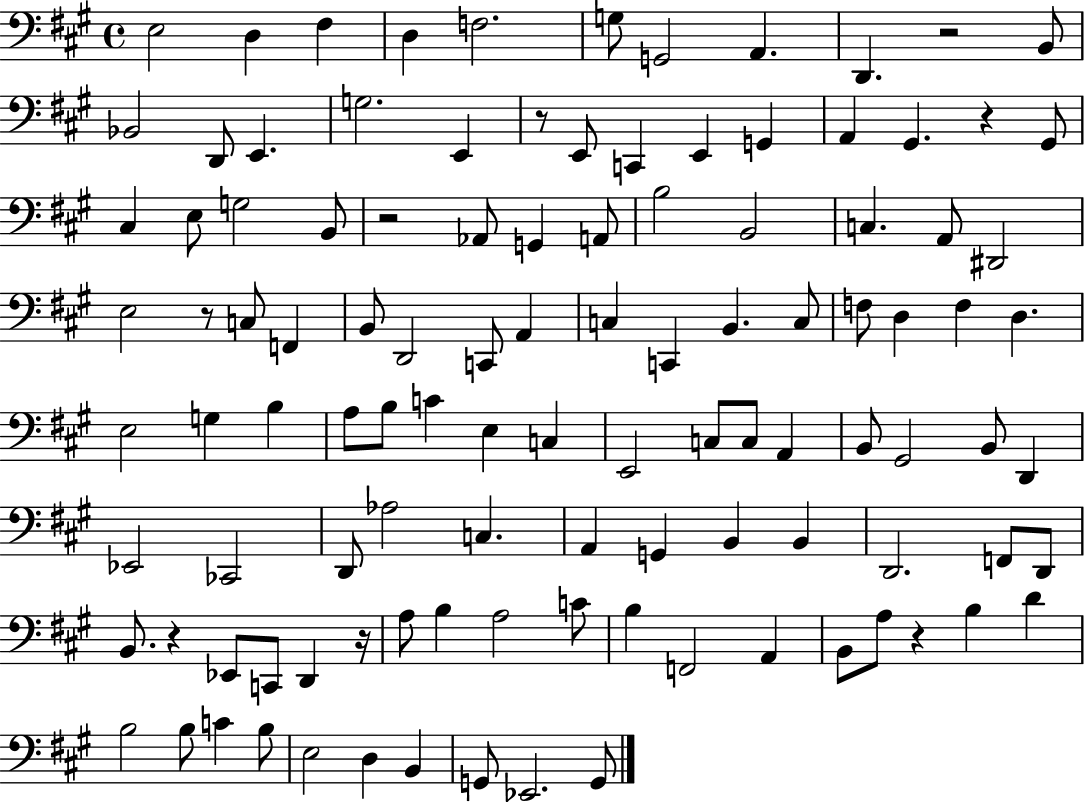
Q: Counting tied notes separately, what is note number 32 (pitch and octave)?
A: C3